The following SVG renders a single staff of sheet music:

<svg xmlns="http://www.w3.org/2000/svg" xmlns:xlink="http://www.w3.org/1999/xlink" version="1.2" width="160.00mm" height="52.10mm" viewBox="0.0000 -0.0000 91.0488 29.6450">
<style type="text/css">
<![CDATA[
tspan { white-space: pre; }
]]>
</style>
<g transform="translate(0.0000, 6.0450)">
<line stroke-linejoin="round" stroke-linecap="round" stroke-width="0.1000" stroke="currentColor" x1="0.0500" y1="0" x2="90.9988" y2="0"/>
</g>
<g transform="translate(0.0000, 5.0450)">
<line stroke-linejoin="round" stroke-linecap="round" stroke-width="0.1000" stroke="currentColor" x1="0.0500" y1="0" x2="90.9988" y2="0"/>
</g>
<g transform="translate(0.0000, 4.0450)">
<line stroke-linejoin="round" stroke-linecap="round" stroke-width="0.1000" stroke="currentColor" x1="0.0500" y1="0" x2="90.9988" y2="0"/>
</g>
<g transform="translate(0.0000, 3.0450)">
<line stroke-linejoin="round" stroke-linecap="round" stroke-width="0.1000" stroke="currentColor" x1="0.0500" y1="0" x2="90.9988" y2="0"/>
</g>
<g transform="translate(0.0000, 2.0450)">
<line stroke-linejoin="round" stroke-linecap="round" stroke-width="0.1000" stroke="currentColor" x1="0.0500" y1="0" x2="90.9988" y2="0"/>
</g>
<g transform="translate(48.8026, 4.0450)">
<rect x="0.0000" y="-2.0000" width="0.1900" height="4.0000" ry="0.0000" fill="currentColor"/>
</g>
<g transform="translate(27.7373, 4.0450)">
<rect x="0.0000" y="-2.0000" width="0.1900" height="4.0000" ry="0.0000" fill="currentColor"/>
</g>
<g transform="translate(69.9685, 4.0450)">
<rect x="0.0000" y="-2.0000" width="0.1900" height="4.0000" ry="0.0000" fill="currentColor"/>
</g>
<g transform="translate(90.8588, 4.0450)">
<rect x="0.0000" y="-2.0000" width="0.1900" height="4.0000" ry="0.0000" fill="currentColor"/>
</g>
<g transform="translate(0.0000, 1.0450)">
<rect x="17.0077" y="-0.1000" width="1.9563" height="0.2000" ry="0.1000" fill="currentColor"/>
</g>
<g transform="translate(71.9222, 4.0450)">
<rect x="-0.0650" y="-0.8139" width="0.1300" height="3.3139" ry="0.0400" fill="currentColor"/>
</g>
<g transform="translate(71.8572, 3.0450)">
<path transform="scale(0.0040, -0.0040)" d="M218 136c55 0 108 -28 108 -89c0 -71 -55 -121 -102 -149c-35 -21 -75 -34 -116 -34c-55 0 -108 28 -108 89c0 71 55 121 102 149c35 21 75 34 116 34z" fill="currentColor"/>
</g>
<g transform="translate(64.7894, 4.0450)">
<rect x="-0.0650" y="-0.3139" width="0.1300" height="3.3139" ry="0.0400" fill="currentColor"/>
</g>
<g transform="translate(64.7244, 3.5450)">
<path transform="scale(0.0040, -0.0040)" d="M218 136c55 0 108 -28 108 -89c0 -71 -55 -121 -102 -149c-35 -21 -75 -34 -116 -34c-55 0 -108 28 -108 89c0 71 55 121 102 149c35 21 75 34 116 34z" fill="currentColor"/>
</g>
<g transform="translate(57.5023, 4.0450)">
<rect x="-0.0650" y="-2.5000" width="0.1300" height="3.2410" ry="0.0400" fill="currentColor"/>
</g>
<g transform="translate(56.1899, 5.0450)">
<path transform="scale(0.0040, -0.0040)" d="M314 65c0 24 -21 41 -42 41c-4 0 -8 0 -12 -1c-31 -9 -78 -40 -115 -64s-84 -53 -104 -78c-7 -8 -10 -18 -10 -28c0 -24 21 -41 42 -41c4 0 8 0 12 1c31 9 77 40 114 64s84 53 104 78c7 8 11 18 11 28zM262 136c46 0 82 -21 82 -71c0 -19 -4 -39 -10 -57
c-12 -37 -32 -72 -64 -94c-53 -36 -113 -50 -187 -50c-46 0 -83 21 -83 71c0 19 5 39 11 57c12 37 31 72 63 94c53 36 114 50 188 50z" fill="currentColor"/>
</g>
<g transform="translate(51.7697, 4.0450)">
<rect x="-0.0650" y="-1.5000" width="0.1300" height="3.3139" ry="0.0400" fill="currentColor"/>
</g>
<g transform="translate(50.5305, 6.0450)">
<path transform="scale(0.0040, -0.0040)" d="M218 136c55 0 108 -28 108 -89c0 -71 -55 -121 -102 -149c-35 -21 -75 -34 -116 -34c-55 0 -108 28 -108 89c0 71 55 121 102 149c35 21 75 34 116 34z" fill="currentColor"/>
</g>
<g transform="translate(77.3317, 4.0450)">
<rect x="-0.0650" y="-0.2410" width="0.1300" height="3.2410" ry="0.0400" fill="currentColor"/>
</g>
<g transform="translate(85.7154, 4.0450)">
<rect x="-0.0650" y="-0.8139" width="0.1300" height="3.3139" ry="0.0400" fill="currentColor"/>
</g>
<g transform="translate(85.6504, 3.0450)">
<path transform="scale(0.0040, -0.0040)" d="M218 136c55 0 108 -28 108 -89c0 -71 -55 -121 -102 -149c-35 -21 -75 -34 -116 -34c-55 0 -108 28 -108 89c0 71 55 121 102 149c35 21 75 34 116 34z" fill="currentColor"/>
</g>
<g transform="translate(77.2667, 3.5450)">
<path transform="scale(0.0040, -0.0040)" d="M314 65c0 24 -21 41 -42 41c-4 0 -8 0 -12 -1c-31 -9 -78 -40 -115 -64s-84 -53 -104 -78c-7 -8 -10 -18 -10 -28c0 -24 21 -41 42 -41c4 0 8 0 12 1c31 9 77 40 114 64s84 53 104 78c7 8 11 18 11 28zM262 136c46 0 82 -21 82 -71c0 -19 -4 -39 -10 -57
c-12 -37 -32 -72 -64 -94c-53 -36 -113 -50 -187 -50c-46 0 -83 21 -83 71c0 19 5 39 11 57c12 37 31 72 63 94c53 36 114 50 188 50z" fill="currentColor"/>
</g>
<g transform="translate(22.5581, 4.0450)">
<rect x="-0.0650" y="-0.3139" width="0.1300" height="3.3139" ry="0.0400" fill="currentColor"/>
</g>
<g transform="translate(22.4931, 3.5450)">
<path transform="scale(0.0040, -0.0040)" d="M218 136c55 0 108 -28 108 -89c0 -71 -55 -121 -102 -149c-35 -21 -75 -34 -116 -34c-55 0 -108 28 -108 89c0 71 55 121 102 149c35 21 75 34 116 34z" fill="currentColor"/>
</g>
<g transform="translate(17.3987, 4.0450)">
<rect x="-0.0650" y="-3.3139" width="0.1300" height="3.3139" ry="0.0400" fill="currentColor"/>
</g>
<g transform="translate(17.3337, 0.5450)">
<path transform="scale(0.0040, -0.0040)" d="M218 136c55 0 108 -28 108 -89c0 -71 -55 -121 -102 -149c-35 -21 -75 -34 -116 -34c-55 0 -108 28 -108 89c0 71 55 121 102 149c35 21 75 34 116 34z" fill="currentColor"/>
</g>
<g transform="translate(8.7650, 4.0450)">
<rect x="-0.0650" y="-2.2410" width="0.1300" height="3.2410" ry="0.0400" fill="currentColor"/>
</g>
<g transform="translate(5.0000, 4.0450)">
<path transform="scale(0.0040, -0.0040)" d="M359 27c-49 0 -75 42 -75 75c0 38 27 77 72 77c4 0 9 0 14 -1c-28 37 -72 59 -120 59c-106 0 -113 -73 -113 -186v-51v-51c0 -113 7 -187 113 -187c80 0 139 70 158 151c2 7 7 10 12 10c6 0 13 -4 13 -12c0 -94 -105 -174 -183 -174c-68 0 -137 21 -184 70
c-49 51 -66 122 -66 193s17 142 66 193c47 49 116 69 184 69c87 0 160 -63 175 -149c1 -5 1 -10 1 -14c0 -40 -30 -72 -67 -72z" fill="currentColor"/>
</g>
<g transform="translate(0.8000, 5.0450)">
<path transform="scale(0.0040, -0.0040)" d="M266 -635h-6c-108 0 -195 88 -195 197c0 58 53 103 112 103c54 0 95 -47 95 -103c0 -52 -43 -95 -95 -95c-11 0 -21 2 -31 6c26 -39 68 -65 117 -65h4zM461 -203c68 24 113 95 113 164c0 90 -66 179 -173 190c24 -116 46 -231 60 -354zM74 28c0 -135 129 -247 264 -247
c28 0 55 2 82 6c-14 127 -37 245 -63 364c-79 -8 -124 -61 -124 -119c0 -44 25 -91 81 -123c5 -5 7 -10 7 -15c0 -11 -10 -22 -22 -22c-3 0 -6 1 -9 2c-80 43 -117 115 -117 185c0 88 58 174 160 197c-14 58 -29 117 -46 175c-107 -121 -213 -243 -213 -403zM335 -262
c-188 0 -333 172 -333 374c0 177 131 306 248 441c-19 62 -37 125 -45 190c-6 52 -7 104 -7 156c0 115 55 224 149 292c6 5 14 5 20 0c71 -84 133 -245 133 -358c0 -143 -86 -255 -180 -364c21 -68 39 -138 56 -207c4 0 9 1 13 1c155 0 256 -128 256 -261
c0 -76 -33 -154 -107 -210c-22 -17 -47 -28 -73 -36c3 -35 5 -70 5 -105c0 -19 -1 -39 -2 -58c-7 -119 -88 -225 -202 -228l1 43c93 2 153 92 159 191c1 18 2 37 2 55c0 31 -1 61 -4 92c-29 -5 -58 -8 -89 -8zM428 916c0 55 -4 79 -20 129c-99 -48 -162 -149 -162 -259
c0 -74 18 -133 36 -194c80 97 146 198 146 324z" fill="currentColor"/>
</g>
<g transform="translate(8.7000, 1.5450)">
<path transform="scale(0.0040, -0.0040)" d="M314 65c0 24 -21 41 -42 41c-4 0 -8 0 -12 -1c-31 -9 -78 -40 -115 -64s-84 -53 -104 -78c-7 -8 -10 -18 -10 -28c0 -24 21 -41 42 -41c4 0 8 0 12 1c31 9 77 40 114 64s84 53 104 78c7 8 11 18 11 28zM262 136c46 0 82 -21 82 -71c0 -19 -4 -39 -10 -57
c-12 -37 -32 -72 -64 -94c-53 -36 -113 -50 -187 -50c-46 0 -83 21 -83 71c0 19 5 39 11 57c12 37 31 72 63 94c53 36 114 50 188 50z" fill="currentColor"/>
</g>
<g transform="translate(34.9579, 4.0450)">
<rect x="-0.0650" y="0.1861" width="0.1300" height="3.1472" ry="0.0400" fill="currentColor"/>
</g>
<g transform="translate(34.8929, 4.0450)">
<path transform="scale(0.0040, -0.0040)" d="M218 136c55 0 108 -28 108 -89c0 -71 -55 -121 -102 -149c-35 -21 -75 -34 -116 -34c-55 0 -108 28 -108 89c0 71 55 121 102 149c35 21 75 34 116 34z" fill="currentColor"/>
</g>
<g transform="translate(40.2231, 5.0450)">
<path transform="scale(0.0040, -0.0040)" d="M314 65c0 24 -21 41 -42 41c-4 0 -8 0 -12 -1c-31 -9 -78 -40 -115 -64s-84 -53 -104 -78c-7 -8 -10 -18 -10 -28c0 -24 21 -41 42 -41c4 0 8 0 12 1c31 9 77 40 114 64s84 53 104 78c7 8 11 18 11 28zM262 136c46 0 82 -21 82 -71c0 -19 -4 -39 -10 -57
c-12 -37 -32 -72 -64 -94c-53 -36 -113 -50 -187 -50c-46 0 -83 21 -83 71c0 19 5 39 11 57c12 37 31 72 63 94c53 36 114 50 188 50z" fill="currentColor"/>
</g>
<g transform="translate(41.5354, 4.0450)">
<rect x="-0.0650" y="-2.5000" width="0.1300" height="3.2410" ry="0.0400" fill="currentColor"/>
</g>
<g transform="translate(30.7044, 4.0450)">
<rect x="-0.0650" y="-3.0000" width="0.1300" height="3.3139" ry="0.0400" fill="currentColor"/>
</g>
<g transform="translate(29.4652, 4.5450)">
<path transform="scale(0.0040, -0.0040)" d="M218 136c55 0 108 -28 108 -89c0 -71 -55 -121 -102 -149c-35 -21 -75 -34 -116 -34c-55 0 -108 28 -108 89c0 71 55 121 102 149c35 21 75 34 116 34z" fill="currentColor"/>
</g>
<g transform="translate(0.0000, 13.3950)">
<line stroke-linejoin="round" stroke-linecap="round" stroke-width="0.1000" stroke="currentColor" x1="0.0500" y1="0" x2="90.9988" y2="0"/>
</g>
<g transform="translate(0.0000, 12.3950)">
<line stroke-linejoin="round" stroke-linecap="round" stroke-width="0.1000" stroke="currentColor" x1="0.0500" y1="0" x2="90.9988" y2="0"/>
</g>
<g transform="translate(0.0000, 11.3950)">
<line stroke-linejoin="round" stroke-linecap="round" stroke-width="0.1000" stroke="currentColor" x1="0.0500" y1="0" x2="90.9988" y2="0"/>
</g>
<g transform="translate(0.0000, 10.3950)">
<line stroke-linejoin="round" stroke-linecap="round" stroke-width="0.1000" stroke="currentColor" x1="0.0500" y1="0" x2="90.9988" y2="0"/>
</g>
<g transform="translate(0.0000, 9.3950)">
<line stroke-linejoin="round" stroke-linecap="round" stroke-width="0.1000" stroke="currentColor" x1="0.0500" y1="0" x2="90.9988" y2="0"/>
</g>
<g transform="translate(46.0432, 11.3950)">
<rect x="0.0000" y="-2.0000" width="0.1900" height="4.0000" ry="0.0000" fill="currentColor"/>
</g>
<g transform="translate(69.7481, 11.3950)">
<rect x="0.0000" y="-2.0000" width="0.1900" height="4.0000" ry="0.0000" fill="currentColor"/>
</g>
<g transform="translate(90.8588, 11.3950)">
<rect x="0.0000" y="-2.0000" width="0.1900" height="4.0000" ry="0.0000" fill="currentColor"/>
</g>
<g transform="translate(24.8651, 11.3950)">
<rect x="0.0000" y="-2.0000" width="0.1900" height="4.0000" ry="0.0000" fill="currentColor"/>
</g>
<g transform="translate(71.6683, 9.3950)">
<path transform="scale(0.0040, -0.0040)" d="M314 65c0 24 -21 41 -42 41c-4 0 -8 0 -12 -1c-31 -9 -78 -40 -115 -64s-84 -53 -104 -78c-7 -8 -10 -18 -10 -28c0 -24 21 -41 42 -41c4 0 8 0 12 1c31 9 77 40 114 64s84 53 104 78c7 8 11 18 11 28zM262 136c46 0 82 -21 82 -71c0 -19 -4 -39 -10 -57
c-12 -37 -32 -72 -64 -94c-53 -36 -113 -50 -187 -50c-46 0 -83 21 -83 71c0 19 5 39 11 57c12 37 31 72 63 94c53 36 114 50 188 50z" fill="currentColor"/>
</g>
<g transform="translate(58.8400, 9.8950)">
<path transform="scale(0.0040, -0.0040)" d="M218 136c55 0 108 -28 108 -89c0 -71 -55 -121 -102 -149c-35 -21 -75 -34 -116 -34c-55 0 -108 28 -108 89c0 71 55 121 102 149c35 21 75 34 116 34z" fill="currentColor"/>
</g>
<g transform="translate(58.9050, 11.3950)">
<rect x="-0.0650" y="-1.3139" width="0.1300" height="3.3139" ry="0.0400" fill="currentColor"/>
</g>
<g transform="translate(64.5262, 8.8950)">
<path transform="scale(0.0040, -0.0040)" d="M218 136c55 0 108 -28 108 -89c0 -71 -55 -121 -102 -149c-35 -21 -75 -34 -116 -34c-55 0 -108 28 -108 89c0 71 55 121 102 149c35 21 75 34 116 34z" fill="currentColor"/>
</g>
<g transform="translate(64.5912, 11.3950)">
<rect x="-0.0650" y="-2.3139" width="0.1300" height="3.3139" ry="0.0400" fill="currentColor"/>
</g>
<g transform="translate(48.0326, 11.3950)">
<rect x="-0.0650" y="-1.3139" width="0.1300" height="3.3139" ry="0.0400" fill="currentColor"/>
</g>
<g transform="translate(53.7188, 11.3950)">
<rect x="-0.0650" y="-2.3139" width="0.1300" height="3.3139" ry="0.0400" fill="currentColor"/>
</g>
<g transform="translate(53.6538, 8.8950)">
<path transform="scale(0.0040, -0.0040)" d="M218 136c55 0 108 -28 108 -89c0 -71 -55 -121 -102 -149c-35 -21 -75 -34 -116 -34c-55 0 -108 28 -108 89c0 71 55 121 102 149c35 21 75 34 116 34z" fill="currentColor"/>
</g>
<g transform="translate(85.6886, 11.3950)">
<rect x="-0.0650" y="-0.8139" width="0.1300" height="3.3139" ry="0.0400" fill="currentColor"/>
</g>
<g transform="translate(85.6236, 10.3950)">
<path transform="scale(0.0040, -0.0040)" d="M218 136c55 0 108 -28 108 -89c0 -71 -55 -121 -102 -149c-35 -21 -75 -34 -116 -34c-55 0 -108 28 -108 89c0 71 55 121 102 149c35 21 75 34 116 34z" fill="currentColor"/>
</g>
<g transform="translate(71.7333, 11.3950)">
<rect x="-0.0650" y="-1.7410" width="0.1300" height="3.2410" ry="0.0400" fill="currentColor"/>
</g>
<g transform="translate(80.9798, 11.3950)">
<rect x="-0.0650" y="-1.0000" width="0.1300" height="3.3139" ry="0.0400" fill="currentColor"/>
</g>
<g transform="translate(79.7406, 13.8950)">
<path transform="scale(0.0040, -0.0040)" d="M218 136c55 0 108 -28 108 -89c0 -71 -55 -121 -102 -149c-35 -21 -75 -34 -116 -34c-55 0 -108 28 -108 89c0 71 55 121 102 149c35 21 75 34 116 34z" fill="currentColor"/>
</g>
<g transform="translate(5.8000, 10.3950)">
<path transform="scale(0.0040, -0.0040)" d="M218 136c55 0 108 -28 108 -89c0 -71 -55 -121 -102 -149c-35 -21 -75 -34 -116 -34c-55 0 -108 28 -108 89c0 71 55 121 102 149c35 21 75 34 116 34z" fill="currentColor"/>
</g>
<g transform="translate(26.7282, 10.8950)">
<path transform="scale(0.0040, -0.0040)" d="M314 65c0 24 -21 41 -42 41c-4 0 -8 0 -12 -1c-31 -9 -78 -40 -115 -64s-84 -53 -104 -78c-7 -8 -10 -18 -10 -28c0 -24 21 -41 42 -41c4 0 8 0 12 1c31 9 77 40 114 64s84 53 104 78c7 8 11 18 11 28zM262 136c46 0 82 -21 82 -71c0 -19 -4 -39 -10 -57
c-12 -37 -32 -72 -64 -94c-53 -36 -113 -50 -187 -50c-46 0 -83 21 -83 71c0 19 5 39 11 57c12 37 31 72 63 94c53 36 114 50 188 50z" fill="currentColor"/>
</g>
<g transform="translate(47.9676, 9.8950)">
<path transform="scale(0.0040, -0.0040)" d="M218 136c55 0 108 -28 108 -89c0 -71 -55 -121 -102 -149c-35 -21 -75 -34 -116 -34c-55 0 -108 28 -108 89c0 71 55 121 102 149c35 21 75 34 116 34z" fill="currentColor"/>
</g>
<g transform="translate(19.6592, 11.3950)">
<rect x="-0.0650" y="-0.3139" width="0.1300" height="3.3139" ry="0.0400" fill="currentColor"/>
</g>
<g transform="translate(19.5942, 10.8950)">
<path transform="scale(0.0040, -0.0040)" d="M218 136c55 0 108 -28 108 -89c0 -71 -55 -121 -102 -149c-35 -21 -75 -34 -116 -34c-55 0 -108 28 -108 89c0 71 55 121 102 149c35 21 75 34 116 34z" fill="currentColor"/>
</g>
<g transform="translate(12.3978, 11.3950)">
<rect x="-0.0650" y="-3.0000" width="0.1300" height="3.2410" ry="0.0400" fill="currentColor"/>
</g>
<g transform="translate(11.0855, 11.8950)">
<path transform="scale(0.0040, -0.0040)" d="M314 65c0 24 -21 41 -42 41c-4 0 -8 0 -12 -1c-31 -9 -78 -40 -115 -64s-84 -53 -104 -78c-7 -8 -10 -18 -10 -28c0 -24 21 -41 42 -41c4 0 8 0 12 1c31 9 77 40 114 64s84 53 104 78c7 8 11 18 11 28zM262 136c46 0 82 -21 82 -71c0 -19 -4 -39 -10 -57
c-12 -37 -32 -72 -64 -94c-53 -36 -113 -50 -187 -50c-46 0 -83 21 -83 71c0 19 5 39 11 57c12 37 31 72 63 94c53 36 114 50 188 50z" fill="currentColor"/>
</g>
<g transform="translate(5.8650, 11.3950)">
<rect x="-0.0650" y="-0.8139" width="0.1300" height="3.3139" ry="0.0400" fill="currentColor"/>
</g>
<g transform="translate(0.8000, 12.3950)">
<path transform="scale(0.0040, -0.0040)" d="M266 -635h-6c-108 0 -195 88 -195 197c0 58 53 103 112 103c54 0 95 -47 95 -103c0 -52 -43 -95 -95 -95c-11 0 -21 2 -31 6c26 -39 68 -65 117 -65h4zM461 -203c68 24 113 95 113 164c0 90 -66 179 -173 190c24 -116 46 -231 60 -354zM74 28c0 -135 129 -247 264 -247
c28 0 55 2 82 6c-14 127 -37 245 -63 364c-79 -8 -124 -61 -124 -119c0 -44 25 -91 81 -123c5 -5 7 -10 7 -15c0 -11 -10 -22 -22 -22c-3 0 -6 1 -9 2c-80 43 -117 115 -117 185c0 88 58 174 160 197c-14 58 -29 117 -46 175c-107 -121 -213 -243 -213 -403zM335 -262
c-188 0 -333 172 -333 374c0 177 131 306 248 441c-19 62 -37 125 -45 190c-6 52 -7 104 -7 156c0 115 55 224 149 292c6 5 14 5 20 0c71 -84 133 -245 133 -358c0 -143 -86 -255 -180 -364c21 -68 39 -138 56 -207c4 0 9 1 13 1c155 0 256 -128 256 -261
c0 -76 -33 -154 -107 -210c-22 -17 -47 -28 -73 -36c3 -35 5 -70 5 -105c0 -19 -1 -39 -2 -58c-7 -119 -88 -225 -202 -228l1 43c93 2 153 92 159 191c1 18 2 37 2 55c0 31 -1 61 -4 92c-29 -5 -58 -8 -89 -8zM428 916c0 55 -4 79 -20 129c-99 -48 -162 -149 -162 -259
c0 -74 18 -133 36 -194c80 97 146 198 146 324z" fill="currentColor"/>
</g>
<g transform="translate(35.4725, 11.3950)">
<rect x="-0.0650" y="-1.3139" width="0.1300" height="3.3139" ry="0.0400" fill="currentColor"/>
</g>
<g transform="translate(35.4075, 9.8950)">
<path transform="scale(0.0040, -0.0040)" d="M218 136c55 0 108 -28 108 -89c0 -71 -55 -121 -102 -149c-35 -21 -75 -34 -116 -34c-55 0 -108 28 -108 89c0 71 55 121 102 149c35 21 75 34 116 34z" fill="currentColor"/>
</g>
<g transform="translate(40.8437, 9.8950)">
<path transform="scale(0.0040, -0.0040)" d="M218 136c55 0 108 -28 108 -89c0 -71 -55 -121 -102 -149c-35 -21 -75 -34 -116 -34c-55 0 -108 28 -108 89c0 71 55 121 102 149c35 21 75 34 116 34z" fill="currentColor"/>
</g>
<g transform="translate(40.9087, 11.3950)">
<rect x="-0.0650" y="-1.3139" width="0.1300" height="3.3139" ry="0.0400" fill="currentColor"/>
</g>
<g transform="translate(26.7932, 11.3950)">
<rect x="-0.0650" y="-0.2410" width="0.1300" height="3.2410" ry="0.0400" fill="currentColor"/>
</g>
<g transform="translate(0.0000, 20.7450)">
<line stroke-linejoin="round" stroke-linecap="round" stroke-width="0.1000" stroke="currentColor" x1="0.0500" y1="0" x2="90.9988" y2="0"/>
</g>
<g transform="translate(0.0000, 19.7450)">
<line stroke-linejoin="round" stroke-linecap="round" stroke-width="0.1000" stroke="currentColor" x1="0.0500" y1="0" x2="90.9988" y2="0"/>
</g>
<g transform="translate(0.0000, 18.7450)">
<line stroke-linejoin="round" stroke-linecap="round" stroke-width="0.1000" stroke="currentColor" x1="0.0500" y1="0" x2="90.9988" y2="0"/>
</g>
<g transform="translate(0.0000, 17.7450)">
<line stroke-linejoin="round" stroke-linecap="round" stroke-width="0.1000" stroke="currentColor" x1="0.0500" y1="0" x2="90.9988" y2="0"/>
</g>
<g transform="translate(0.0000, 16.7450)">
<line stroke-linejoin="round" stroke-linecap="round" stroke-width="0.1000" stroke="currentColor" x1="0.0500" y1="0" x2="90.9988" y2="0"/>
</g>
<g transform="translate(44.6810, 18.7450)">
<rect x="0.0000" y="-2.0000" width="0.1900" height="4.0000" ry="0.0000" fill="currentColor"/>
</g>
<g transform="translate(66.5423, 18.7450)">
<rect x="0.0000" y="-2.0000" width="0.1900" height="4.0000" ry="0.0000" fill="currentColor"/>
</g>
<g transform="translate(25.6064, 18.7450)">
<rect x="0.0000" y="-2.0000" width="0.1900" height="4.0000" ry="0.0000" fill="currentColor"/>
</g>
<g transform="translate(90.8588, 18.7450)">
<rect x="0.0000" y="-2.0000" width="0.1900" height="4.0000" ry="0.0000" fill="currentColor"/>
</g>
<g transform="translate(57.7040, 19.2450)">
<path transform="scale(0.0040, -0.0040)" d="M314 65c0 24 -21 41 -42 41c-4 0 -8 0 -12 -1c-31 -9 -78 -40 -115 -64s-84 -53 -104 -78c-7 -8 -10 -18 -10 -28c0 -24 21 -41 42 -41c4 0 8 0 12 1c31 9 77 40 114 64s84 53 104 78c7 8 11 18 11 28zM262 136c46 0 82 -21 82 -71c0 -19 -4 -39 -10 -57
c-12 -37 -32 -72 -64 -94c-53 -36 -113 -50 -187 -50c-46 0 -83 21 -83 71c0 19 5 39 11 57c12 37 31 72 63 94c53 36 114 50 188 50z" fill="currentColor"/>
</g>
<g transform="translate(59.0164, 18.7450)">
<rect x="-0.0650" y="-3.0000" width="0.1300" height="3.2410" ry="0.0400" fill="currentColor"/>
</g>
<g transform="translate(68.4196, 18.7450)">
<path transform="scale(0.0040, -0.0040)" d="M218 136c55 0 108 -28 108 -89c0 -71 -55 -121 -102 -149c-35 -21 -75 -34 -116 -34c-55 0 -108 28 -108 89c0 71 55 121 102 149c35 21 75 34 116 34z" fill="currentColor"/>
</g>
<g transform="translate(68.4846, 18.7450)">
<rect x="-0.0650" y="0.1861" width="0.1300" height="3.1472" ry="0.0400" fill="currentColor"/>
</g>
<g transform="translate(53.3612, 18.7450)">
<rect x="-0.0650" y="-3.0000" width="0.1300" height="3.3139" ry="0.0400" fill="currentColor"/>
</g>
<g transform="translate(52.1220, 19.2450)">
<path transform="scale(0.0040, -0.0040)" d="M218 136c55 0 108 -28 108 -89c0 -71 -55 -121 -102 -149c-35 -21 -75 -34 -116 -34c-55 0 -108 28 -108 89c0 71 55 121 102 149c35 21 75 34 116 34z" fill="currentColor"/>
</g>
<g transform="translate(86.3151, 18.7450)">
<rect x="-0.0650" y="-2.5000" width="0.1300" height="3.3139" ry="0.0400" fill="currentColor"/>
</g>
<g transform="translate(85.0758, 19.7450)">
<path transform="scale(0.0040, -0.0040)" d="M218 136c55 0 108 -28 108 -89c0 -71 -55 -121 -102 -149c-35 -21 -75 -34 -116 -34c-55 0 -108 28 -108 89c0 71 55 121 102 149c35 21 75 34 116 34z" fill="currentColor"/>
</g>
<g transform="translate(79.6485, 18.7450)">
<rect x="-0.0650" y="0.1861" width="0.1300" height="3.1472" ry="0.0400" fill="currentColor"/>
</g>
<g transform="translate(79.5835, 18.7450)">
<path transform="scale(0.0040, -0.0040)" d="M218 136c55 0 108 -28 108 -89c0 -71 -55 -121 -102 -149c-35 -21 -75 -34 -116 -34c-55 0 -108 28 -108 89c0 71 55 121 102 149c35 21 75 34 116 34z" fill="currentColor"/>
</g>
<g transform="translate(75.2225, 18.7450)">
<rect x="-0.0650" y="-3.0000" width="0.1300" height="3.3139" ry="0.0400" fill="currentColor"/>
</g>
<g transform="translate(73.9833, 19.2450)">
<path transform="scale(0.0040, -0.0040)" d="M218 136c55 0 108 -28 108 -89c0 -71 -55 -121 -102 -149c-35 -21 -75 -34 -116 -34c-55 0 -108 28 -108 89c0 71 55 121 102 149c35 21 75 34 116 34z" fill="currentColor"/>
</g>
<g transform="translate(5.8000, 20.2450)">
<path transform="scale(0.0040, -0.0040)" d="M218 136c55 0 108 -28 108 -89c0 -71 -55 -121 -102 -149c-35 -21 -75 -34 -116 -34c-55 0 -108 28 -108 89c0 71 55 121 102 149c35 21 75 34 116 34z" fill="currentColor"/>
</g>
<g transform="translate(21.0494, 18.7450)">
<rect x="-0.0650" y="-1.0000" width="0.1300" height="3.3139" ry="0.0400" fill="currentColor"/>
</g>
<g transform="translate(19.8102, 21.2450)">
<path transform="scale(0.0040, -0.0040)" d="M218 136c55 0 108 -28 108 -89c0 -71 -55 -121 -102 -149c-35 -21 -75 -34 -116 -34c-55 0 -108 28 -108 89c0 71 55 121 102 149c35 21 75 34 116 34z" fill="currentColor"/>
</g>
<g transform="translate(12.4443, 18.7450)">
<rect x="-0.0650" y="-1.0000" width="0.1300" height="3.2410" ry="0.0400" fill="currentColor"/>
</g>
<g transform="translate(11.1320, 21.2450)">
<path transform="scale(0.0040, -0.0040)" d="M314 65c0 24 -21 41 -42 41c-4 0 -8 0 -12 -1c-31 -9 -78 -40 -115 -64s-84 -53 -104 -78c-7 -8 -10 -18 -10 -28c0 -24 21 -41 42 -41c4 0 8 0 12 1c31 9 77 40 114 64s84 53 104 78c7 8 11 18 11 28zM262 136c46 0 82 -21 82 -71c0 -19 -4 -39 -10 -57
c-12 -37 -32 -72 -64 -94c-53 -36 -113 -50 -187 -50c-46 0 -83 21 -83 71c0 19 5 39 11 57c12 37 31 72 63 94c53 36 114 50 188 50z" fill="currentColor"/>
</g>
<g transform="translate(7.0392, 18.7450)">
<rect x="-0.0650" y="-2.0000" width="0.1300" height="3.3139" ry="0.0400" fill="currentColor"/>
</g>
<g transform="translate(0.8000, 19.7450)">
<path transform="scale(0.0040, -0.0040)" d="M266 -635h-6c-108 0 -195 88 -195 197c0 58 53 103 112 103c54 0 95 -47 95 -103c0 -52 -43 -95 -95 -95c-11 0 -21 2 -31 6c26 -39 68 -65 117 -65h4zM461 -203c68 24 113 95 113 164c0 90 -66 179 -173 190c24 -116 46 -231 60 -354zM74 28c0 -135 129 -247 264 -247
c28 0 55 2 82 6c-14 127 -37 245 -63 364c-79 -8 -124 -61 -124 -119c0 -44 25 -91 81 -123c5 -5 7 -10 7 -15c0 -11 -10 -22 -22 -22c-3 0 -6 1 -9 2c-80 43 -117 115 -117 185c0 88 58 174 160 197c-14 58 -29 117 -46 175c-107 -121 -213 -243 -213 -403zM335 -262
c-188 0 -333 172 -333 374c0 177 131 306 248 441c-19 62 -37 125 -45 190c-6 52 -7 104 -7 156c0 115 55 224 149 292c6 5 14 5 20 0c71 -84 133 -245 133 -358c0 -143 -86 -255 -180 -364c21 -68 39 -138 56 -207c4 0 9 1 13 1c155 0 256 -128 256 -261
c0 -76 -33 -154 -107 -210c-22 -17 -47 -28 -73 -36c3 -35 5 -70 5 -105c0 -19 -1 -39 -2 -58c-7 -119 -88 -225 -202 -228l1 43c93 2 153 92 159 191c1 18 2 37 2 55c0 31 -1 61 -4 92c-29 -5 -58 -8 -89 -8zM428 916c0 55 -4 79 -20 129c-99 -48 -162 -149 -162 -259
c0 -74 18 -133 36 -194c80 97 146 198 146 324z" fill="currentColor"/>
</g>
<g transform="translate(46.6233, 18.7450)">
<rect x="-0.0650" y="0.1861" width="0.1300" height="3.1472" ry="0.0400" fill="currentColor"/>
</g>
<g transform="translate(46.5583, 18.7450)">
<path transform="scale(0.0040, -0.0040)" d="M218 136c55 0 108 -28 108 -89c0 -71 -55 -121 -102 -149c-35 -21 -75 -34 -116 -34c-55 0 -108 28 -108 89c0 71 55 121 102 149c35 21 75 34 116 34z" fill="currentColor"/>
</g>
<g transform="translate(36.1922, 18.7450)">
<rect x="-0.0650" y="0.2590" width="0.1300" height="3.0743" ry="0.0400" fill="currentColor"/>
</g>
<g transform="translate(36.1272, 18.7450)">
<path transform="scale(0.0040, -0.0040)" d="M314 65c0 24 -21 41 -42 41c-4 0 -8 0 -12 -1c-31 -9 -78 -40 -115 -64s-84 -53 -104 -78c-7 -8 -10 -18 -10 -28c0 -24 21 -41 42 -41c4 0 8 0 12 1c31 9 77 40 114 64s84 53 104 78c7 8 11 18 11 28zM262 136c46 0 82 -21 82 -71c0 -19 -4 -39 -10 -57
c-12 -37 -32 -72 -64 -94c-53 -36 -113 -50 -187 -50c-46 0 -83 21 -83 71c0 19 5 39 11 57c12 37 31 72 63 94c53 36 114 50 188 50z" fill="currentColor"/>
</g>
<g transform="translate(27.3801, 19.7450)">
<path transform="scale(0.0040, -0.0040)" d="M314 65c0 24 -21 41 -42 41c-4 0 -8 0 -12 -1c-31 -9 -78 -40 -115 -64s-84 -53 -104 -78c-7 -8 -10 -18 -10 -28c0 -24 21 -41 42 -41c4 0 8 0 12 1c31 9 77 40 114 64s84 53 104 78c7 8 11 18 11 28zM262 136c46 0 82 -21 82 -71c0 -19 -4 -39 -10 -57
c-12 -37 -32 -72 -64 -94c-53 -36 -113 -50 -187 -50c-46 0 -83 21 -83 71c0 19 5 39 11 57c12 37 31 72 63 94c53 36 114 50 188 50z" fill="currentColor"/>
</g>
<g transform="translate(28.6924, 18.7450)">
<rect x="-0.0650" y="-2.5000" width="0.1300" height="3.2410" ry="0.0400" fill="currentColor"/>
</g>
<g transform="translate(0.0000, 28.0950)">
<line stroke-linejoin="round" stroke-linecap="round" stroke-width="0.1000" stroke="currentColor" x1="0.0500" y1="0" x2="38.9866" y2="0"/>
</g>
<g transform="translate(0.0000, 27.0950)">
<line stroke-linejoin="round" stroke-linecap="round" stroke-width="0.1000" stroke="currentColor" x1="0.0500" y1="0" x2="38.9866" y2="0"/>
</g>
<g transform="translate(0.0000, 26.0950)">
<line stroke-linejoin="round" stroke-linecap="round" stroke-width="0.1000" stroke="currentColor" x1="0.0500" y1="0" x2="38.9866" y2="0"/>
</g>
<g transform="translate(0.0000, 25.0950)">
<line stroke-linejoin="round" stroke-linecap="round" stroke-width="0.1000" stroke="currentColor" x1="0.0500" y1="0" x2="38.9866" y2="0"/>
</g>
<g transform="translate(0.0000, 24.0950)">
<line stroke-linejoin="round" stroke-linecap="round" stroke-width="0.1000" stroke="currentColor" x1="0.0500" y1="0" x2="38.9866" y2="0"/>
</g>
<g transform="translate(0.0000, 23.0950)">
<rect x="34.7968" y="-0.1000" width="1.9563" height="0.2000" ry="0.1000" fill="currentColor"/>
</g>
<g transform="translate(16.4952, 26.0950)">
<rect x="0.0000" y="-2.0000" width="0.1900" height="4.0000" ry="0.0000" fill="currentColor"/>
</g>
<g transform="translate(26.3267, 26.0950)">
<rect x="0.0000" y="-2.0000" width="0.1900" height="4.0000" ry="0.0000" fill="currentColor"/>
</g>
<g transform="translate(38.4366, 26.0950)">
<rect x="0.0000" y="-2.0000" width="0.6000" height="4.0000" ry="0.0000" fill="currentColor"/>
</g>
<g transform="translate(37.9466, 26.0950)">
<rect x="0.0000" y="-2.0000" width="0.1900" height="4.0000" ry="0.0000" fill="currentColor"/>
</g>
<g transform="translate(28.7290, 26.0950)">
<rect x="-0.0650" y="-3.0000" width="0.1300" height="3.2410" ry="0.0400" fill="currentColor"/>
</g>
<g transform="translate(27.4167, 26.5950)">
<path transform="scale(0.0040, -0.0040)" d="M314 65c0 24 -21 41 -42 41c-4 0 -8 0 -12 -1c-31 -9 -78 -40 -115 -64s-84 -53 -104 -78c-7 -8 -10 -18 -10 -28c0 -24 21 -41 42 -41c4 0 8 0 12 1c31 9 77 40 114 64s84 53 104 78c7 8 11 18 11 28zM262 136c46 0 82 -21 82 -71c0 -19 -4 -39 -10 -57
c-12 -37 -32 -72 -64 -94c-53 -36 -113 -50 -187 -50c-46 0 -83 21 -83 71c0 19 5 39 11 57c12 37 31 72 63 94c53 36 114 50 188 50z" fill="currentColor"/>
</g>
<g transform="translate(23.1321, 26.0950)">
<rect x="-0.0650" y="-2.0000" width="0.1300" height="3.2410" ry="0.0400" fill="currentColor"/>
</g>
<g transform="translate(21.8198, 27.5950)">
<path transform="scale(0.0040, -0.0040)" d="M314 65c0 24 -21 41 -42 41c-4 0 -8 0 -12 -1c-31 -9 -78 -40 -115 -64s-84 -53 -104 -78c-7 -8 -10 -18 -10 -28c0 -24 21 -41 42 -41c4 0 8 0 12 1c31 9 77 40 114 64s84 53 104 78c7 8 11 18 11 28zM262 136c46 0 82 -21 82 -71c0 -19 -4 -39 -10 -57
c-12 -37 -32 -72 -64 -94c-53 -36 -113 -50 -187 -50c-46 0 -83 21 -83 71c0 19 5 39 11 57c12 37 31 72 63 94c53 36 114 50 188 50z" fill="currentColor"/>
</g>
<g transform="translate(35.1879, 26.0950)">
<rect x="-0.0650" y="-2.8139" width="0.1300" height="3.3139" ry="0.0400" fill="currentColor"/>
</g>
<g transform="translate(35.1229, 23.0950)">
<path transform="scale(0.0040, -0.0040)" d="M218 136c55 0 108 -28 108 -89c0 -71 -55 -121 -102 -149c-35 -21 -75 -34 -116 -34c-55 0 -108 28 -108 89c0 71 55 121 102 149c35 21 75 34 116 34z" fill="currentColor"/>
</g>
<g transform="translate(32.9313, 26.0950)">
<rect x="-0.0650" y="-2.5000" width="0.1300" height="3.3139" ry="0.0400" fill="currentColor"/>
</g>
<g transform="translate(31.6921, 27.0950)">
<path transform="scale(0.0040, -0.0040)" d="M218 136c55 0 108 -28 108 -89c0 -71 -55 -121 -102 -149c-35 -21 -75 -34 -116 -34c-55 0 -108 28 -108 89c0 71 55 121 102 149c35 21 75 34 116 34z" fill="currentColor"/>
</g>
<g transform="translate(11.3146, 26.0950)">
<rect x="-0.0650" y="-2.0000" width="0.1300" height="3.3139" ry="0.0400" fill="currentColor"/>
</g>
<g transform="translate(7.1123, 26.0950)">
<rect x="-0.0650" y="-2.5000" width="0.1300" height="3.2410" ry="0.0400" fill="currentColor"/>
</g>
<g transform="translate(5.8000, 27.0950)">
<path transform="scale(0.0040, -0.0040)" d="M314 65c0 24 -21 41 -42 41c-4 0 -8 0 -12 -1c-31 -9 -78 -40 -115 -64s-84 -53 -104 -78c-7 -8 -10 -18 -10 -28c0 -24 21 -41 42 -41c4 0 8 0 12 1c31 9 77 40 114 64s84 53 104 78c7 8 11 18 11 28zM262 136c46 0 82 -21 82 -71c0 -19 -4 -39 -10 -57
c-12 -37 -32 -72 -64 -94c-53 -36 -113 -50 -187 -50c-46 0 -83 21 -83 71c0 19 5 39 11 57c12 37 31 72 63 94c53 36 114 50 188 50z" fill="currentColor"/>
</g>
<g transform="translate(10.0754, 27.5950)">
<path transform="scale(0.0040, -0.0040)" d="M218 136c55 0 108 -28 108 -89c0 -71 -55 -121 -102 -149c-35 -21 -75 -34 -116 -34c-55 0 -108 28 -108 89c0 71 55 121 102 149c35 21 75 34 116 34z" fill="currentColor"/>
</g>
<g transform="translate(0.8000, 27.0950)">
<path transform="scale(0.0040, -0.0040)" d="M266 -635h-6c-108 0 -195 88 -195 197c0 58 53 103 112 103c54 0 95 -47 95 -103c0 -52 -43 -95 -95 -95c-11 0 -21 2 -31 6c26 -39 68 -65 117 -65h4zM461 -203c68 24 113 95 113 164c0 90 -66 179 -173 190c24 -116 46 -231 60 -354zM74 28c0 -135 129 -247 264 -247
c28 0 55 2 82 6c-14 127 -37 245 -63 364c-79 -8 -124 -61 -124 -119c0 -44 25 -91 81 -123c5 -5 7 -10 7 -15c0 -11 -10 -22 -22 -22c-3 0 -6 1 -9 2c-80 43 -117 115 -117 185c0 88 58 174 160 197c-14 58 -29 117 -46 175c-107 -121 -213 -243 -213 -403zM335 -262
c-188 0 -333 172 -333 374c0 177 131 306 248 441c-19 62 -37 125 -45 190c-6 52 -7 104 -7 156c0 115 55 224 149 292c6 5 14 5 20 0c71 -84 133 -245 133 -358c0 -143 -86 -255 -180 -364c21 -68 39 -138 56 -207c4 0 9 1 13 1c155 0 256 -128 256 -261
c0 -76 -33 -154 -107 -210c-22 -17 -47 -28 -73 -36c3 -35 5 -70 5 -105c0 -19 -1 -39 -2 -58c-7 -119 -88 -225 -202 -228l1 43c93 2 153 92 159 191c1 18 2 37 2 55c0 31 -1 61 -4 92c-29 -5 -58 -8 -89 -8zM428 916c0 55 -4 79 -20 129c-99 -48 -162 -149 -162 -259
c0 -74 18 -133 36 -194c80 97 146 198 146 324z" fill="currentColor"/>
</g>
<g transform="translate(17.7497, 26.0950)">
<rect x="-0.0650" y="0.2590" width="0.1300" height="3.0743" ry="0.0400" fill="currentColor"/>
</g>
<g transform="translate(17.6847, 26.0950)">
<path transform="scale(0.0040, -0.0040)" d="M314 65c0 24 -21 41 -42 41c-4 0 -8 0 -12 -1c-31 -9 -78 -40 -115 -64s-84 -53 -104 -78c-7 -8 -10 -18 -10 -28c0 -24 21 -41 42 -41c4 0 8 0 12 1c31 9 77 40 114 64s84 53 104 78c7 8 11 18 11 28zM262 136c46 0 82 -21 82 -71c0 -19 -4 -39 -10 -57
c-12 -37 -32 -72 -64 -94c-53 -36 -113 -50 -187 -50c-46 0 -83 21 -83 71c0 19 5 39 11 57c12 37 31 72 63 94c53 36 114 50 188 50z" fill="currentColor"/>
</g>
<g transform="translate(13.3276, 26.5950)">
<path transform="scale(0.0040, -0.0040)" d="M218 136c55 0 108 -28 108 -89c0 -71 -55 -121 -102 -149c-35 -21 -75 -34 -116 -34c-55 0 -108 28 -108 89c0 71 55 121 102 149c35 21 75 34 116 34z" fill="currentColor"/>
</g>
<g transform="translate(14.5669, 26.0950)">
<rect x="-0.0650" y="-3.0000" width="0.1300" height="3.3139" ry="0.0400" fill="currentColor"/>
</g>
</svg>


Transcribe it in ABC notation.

X:1
T:
M:C
L:1/8
K:C
g4 b2 c2 | A2 B2 G4 | E2 G4 c2 | d2 c4 d2 |
d2 A4 c2 | c4 e2 e2 | e2 g2 e2 g2 | f4 D2 d2 |
F2 D4 D2 | G4 B4 | B2 A2 A4 | B2 A2 B2 G2 |
G4 F2 A2 | B4 F4 | A4 G2 a2 |]